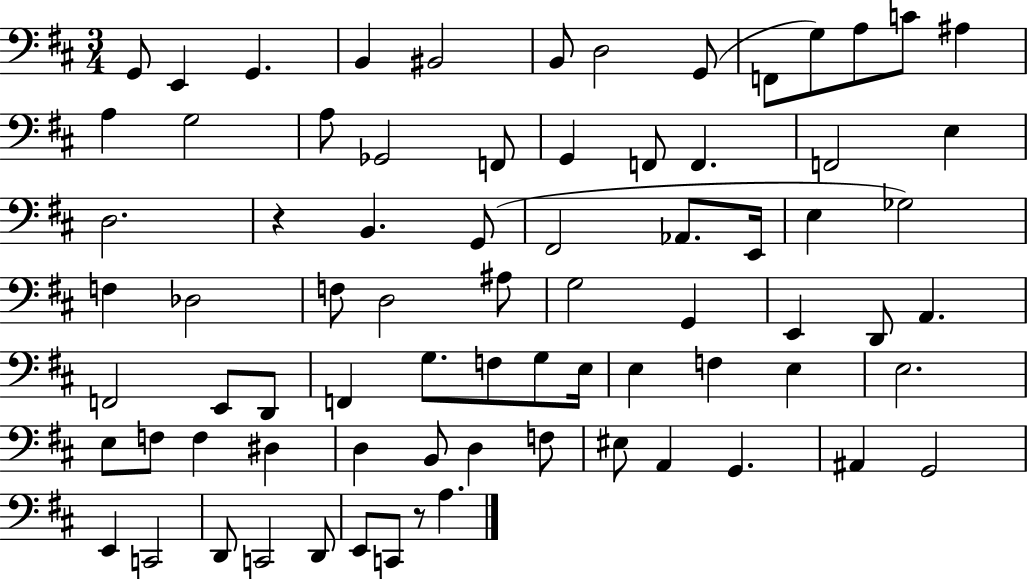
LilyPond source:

{
  \clef bass
  \numericTimeSignature
  \time 3/4
  \key d \major
  g,8 e,4 g,4. | b,4 bis,2 | b,8 d2 g,8( | f,8 g8) a8 c'8 ais4 | \break a4 g2 | a8 ges,2 f,8 | g,4 f,8 f,4. | f,2 e4 | \break d2. | r4 b,4. g,8( | fis,2 aes,8. e,16 | e4 ges2) | \break f4 des2 | f8 d2 ais8 | g2 g,4 | e,4 d,8 a,4. | \break f,2 e,8 d,8 | f,4 g8. f8 g8 e16 | e4 f4 e4 | e2. | \break e8 f8 f4 dis4 | d4 b,8 d4 f8 | eis8 a,4 g,4. | ais,4 g,2 | \break e,4 c,2 | d,8 c,2 d,8 | e,8 c,8 r8 a4. | \bar "|."
}